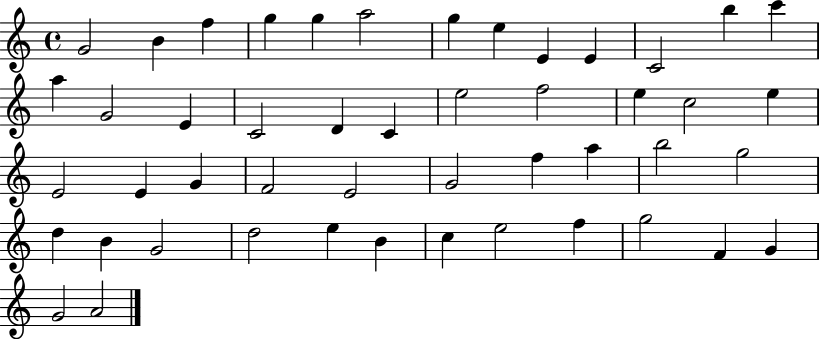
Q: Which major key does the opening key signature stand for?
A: C major